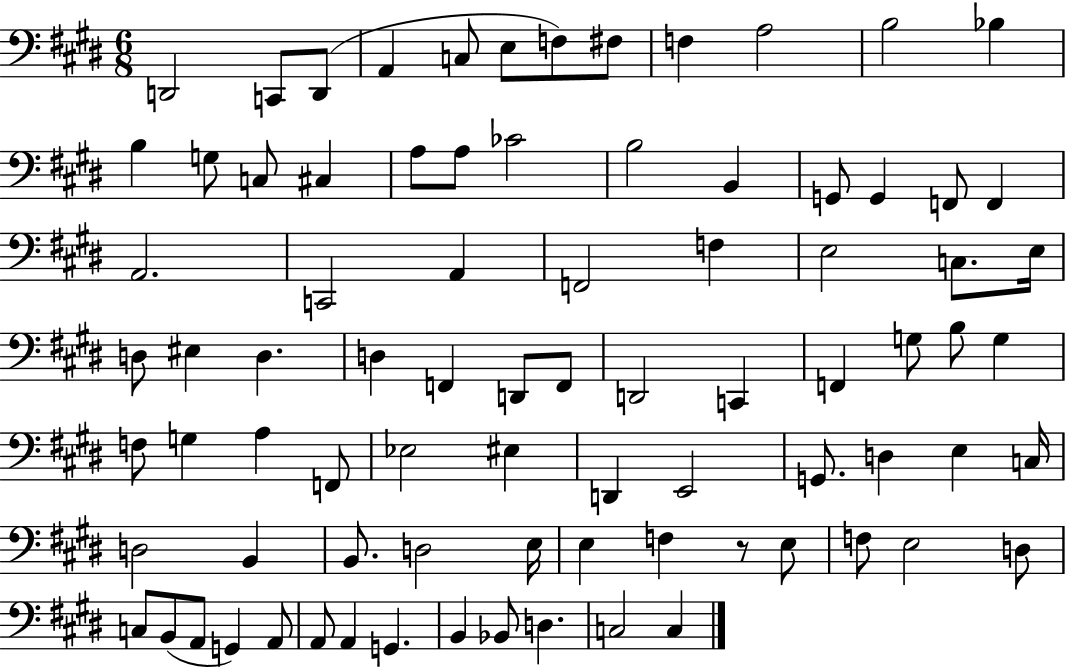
{
  \clef bass
  \numericTimeSignature
  \time 6/8
  \key e \major
  d,2 c,8 d,8( | a,4 c8 e8 f8) fis8 | f4 a2 | b2 bes4 | \break b4 g8 c8 cis4 | a8 a8 ces'2 | b2 b,4 | g,8 g,4 f,8 f,4 | \break a,2. | c,2 a,4 | f,2 f4 | e2 c8. e16 | \break d8 eis4 d4. | d4 f,4 d,8 f,8 | d,2 c,4 | f,4 g8 b8 g4 | \break f8 g4 a4 f,8 | ees2 eis4 | d,4 e,2 | g,8. d4 e4 c16 | \break d2 b,4 | b,8. d2 e16 | e4 f4 r8 e8 | f8 e2 d8 | \break c8 b,8( a,8 g,4) a,8 | a,8 a,4 g,4. | b,4 bes,8 d4. | c2 c4 | \break \bar "|."
}